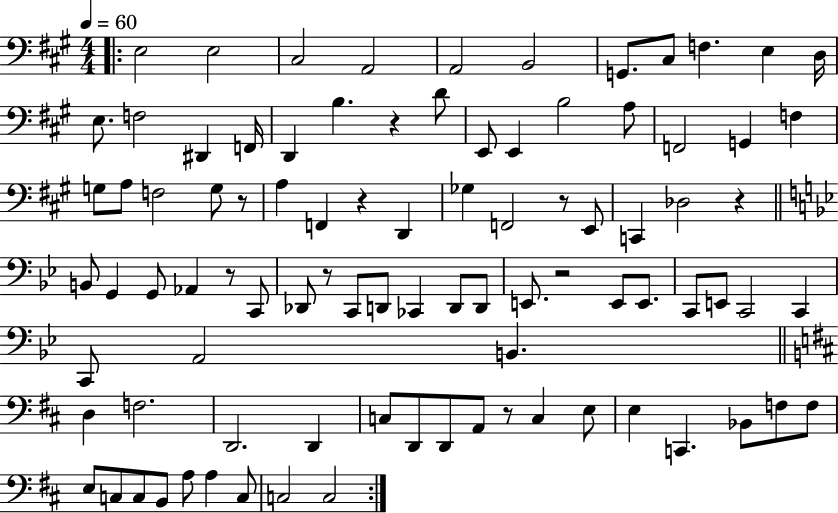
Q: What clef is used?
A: bass